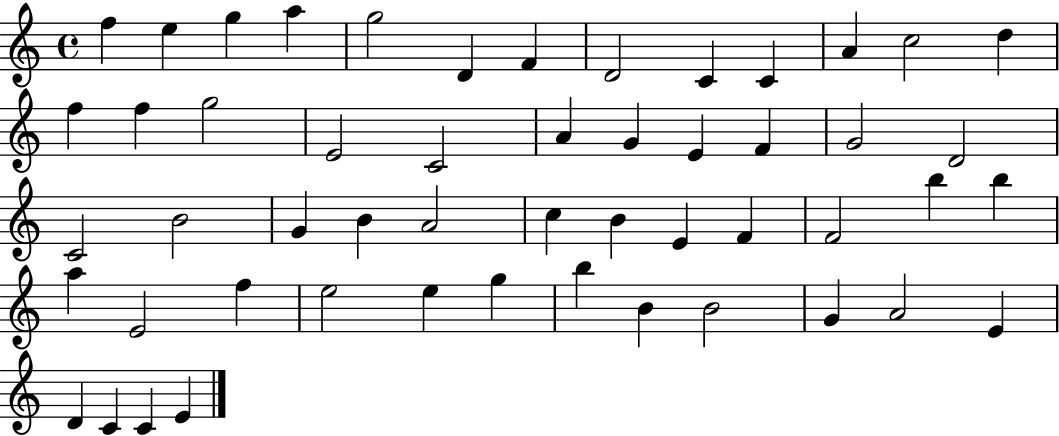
{
  \clef treble
  \time 4/4
  \defaultTimeSignature
  \key c \major
  f''4 e''4 g''4 a''4 | g''2 d'4 f'4 | d'2 c'4 c'4 | a'4 c''2 d''4 | \break f''4 f''4 g''2 | e'2 c'2 | a'4 g'4 e'4 f'4 | g'2 d'2 | \break c'2 b'2 | g'4 b'4 a'2 | c''4 b'4 e'4 f'4 | f'2 b''4 b''4 | \break a''4 e'2 f''4 | e''2 e''4 g''4 | b''4 b'4 b'2 | g'4 a'2 e'4 | \break d'4 c'4 c'4 e'4 | \bar "|."
}